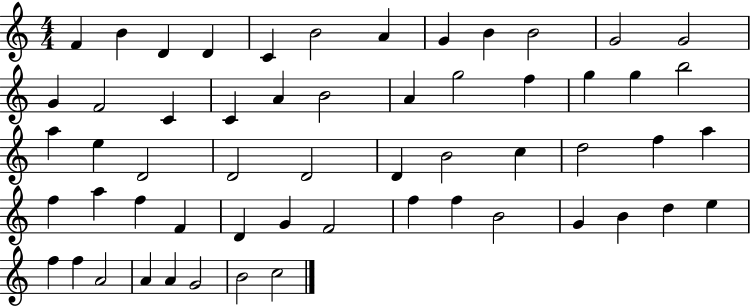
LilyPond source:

{
  \clef treble
  \numericTimeSignature
  \time 4/4
  \key c \major
  f'4 b'4 d'4 d'4 | c'4 b'2 a'4 | g'4 b'4 b'2 | g'2 g'2 | \break g'4 f'2 c'4 | c'4 a'4 b'2 | a'4 g''2 f''4 | g''4 g''4 b''2 | \break a''4 e''4 d'2 | d'2 d'2 | d'4 b'2 c''4 | d''2 f''4 a''4 | \break f''4 a''4 f''4 f'4 | d'4 g'4 f'2 | f''4 f''4 b'2 | g'4 b'4 d''4 e''4 | \break f''4 f''4 a'2 | a'4 a'4 g'2 | b'2 c''2 | \bar "|."
}